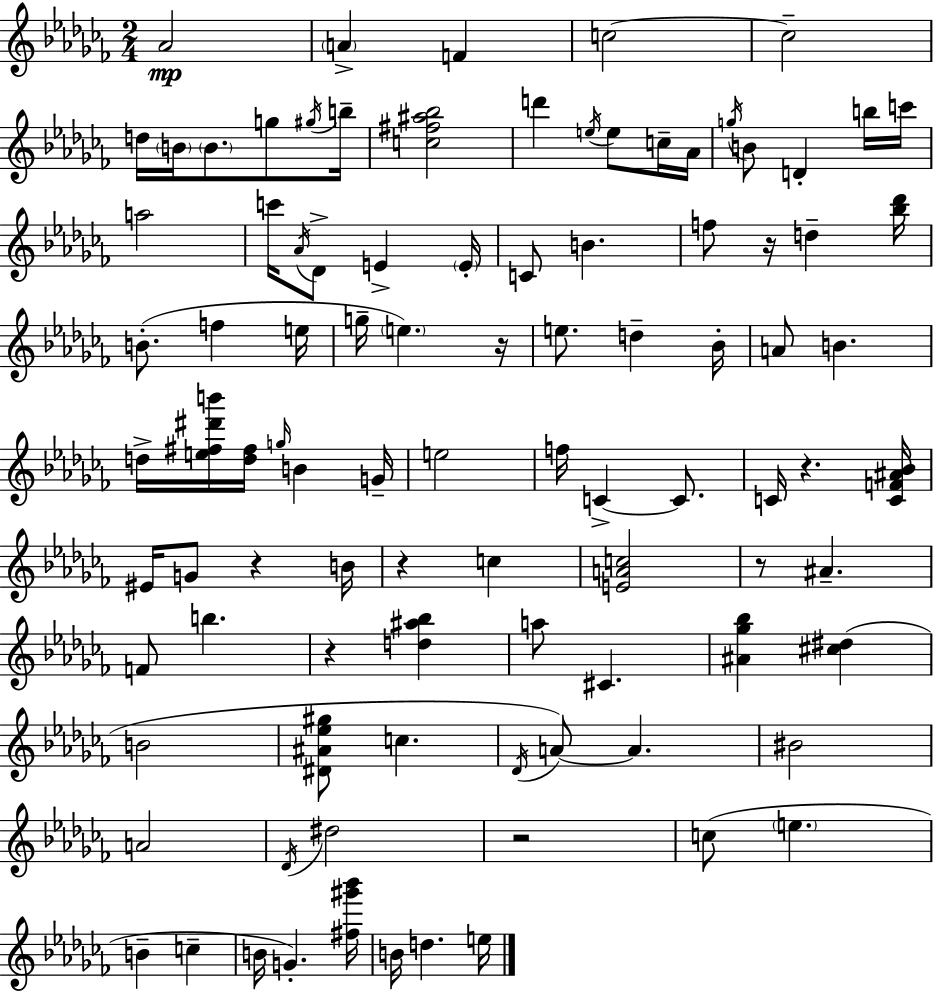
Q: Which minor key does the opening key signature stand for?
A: Ab minor